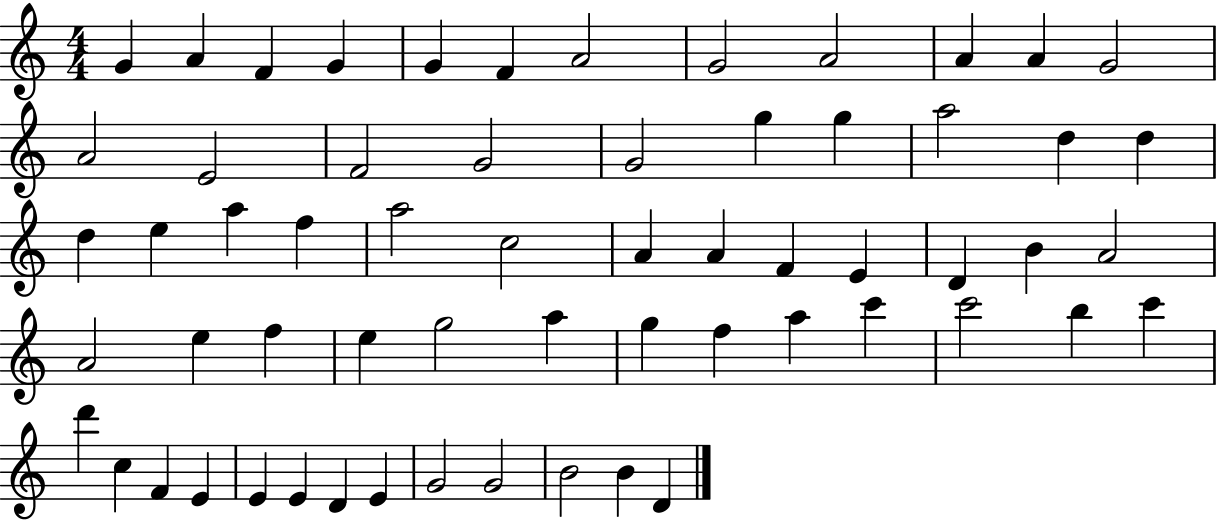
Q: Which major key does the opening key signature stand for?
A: C major